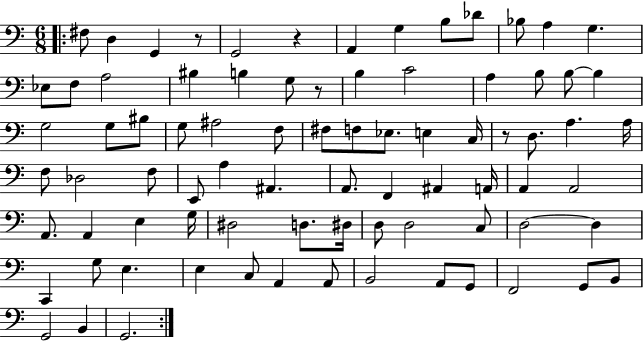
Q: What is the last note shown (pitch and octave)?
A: G2